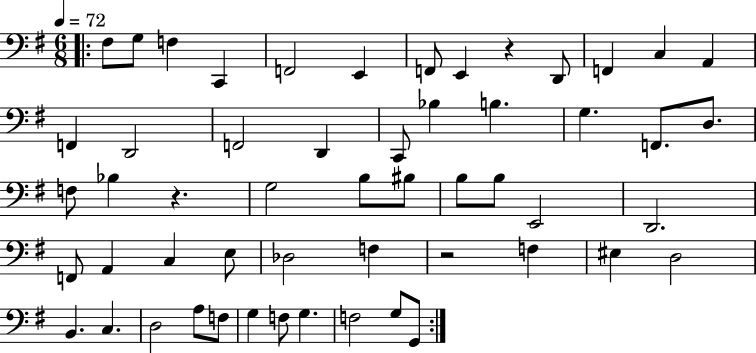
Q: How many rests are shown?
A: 3